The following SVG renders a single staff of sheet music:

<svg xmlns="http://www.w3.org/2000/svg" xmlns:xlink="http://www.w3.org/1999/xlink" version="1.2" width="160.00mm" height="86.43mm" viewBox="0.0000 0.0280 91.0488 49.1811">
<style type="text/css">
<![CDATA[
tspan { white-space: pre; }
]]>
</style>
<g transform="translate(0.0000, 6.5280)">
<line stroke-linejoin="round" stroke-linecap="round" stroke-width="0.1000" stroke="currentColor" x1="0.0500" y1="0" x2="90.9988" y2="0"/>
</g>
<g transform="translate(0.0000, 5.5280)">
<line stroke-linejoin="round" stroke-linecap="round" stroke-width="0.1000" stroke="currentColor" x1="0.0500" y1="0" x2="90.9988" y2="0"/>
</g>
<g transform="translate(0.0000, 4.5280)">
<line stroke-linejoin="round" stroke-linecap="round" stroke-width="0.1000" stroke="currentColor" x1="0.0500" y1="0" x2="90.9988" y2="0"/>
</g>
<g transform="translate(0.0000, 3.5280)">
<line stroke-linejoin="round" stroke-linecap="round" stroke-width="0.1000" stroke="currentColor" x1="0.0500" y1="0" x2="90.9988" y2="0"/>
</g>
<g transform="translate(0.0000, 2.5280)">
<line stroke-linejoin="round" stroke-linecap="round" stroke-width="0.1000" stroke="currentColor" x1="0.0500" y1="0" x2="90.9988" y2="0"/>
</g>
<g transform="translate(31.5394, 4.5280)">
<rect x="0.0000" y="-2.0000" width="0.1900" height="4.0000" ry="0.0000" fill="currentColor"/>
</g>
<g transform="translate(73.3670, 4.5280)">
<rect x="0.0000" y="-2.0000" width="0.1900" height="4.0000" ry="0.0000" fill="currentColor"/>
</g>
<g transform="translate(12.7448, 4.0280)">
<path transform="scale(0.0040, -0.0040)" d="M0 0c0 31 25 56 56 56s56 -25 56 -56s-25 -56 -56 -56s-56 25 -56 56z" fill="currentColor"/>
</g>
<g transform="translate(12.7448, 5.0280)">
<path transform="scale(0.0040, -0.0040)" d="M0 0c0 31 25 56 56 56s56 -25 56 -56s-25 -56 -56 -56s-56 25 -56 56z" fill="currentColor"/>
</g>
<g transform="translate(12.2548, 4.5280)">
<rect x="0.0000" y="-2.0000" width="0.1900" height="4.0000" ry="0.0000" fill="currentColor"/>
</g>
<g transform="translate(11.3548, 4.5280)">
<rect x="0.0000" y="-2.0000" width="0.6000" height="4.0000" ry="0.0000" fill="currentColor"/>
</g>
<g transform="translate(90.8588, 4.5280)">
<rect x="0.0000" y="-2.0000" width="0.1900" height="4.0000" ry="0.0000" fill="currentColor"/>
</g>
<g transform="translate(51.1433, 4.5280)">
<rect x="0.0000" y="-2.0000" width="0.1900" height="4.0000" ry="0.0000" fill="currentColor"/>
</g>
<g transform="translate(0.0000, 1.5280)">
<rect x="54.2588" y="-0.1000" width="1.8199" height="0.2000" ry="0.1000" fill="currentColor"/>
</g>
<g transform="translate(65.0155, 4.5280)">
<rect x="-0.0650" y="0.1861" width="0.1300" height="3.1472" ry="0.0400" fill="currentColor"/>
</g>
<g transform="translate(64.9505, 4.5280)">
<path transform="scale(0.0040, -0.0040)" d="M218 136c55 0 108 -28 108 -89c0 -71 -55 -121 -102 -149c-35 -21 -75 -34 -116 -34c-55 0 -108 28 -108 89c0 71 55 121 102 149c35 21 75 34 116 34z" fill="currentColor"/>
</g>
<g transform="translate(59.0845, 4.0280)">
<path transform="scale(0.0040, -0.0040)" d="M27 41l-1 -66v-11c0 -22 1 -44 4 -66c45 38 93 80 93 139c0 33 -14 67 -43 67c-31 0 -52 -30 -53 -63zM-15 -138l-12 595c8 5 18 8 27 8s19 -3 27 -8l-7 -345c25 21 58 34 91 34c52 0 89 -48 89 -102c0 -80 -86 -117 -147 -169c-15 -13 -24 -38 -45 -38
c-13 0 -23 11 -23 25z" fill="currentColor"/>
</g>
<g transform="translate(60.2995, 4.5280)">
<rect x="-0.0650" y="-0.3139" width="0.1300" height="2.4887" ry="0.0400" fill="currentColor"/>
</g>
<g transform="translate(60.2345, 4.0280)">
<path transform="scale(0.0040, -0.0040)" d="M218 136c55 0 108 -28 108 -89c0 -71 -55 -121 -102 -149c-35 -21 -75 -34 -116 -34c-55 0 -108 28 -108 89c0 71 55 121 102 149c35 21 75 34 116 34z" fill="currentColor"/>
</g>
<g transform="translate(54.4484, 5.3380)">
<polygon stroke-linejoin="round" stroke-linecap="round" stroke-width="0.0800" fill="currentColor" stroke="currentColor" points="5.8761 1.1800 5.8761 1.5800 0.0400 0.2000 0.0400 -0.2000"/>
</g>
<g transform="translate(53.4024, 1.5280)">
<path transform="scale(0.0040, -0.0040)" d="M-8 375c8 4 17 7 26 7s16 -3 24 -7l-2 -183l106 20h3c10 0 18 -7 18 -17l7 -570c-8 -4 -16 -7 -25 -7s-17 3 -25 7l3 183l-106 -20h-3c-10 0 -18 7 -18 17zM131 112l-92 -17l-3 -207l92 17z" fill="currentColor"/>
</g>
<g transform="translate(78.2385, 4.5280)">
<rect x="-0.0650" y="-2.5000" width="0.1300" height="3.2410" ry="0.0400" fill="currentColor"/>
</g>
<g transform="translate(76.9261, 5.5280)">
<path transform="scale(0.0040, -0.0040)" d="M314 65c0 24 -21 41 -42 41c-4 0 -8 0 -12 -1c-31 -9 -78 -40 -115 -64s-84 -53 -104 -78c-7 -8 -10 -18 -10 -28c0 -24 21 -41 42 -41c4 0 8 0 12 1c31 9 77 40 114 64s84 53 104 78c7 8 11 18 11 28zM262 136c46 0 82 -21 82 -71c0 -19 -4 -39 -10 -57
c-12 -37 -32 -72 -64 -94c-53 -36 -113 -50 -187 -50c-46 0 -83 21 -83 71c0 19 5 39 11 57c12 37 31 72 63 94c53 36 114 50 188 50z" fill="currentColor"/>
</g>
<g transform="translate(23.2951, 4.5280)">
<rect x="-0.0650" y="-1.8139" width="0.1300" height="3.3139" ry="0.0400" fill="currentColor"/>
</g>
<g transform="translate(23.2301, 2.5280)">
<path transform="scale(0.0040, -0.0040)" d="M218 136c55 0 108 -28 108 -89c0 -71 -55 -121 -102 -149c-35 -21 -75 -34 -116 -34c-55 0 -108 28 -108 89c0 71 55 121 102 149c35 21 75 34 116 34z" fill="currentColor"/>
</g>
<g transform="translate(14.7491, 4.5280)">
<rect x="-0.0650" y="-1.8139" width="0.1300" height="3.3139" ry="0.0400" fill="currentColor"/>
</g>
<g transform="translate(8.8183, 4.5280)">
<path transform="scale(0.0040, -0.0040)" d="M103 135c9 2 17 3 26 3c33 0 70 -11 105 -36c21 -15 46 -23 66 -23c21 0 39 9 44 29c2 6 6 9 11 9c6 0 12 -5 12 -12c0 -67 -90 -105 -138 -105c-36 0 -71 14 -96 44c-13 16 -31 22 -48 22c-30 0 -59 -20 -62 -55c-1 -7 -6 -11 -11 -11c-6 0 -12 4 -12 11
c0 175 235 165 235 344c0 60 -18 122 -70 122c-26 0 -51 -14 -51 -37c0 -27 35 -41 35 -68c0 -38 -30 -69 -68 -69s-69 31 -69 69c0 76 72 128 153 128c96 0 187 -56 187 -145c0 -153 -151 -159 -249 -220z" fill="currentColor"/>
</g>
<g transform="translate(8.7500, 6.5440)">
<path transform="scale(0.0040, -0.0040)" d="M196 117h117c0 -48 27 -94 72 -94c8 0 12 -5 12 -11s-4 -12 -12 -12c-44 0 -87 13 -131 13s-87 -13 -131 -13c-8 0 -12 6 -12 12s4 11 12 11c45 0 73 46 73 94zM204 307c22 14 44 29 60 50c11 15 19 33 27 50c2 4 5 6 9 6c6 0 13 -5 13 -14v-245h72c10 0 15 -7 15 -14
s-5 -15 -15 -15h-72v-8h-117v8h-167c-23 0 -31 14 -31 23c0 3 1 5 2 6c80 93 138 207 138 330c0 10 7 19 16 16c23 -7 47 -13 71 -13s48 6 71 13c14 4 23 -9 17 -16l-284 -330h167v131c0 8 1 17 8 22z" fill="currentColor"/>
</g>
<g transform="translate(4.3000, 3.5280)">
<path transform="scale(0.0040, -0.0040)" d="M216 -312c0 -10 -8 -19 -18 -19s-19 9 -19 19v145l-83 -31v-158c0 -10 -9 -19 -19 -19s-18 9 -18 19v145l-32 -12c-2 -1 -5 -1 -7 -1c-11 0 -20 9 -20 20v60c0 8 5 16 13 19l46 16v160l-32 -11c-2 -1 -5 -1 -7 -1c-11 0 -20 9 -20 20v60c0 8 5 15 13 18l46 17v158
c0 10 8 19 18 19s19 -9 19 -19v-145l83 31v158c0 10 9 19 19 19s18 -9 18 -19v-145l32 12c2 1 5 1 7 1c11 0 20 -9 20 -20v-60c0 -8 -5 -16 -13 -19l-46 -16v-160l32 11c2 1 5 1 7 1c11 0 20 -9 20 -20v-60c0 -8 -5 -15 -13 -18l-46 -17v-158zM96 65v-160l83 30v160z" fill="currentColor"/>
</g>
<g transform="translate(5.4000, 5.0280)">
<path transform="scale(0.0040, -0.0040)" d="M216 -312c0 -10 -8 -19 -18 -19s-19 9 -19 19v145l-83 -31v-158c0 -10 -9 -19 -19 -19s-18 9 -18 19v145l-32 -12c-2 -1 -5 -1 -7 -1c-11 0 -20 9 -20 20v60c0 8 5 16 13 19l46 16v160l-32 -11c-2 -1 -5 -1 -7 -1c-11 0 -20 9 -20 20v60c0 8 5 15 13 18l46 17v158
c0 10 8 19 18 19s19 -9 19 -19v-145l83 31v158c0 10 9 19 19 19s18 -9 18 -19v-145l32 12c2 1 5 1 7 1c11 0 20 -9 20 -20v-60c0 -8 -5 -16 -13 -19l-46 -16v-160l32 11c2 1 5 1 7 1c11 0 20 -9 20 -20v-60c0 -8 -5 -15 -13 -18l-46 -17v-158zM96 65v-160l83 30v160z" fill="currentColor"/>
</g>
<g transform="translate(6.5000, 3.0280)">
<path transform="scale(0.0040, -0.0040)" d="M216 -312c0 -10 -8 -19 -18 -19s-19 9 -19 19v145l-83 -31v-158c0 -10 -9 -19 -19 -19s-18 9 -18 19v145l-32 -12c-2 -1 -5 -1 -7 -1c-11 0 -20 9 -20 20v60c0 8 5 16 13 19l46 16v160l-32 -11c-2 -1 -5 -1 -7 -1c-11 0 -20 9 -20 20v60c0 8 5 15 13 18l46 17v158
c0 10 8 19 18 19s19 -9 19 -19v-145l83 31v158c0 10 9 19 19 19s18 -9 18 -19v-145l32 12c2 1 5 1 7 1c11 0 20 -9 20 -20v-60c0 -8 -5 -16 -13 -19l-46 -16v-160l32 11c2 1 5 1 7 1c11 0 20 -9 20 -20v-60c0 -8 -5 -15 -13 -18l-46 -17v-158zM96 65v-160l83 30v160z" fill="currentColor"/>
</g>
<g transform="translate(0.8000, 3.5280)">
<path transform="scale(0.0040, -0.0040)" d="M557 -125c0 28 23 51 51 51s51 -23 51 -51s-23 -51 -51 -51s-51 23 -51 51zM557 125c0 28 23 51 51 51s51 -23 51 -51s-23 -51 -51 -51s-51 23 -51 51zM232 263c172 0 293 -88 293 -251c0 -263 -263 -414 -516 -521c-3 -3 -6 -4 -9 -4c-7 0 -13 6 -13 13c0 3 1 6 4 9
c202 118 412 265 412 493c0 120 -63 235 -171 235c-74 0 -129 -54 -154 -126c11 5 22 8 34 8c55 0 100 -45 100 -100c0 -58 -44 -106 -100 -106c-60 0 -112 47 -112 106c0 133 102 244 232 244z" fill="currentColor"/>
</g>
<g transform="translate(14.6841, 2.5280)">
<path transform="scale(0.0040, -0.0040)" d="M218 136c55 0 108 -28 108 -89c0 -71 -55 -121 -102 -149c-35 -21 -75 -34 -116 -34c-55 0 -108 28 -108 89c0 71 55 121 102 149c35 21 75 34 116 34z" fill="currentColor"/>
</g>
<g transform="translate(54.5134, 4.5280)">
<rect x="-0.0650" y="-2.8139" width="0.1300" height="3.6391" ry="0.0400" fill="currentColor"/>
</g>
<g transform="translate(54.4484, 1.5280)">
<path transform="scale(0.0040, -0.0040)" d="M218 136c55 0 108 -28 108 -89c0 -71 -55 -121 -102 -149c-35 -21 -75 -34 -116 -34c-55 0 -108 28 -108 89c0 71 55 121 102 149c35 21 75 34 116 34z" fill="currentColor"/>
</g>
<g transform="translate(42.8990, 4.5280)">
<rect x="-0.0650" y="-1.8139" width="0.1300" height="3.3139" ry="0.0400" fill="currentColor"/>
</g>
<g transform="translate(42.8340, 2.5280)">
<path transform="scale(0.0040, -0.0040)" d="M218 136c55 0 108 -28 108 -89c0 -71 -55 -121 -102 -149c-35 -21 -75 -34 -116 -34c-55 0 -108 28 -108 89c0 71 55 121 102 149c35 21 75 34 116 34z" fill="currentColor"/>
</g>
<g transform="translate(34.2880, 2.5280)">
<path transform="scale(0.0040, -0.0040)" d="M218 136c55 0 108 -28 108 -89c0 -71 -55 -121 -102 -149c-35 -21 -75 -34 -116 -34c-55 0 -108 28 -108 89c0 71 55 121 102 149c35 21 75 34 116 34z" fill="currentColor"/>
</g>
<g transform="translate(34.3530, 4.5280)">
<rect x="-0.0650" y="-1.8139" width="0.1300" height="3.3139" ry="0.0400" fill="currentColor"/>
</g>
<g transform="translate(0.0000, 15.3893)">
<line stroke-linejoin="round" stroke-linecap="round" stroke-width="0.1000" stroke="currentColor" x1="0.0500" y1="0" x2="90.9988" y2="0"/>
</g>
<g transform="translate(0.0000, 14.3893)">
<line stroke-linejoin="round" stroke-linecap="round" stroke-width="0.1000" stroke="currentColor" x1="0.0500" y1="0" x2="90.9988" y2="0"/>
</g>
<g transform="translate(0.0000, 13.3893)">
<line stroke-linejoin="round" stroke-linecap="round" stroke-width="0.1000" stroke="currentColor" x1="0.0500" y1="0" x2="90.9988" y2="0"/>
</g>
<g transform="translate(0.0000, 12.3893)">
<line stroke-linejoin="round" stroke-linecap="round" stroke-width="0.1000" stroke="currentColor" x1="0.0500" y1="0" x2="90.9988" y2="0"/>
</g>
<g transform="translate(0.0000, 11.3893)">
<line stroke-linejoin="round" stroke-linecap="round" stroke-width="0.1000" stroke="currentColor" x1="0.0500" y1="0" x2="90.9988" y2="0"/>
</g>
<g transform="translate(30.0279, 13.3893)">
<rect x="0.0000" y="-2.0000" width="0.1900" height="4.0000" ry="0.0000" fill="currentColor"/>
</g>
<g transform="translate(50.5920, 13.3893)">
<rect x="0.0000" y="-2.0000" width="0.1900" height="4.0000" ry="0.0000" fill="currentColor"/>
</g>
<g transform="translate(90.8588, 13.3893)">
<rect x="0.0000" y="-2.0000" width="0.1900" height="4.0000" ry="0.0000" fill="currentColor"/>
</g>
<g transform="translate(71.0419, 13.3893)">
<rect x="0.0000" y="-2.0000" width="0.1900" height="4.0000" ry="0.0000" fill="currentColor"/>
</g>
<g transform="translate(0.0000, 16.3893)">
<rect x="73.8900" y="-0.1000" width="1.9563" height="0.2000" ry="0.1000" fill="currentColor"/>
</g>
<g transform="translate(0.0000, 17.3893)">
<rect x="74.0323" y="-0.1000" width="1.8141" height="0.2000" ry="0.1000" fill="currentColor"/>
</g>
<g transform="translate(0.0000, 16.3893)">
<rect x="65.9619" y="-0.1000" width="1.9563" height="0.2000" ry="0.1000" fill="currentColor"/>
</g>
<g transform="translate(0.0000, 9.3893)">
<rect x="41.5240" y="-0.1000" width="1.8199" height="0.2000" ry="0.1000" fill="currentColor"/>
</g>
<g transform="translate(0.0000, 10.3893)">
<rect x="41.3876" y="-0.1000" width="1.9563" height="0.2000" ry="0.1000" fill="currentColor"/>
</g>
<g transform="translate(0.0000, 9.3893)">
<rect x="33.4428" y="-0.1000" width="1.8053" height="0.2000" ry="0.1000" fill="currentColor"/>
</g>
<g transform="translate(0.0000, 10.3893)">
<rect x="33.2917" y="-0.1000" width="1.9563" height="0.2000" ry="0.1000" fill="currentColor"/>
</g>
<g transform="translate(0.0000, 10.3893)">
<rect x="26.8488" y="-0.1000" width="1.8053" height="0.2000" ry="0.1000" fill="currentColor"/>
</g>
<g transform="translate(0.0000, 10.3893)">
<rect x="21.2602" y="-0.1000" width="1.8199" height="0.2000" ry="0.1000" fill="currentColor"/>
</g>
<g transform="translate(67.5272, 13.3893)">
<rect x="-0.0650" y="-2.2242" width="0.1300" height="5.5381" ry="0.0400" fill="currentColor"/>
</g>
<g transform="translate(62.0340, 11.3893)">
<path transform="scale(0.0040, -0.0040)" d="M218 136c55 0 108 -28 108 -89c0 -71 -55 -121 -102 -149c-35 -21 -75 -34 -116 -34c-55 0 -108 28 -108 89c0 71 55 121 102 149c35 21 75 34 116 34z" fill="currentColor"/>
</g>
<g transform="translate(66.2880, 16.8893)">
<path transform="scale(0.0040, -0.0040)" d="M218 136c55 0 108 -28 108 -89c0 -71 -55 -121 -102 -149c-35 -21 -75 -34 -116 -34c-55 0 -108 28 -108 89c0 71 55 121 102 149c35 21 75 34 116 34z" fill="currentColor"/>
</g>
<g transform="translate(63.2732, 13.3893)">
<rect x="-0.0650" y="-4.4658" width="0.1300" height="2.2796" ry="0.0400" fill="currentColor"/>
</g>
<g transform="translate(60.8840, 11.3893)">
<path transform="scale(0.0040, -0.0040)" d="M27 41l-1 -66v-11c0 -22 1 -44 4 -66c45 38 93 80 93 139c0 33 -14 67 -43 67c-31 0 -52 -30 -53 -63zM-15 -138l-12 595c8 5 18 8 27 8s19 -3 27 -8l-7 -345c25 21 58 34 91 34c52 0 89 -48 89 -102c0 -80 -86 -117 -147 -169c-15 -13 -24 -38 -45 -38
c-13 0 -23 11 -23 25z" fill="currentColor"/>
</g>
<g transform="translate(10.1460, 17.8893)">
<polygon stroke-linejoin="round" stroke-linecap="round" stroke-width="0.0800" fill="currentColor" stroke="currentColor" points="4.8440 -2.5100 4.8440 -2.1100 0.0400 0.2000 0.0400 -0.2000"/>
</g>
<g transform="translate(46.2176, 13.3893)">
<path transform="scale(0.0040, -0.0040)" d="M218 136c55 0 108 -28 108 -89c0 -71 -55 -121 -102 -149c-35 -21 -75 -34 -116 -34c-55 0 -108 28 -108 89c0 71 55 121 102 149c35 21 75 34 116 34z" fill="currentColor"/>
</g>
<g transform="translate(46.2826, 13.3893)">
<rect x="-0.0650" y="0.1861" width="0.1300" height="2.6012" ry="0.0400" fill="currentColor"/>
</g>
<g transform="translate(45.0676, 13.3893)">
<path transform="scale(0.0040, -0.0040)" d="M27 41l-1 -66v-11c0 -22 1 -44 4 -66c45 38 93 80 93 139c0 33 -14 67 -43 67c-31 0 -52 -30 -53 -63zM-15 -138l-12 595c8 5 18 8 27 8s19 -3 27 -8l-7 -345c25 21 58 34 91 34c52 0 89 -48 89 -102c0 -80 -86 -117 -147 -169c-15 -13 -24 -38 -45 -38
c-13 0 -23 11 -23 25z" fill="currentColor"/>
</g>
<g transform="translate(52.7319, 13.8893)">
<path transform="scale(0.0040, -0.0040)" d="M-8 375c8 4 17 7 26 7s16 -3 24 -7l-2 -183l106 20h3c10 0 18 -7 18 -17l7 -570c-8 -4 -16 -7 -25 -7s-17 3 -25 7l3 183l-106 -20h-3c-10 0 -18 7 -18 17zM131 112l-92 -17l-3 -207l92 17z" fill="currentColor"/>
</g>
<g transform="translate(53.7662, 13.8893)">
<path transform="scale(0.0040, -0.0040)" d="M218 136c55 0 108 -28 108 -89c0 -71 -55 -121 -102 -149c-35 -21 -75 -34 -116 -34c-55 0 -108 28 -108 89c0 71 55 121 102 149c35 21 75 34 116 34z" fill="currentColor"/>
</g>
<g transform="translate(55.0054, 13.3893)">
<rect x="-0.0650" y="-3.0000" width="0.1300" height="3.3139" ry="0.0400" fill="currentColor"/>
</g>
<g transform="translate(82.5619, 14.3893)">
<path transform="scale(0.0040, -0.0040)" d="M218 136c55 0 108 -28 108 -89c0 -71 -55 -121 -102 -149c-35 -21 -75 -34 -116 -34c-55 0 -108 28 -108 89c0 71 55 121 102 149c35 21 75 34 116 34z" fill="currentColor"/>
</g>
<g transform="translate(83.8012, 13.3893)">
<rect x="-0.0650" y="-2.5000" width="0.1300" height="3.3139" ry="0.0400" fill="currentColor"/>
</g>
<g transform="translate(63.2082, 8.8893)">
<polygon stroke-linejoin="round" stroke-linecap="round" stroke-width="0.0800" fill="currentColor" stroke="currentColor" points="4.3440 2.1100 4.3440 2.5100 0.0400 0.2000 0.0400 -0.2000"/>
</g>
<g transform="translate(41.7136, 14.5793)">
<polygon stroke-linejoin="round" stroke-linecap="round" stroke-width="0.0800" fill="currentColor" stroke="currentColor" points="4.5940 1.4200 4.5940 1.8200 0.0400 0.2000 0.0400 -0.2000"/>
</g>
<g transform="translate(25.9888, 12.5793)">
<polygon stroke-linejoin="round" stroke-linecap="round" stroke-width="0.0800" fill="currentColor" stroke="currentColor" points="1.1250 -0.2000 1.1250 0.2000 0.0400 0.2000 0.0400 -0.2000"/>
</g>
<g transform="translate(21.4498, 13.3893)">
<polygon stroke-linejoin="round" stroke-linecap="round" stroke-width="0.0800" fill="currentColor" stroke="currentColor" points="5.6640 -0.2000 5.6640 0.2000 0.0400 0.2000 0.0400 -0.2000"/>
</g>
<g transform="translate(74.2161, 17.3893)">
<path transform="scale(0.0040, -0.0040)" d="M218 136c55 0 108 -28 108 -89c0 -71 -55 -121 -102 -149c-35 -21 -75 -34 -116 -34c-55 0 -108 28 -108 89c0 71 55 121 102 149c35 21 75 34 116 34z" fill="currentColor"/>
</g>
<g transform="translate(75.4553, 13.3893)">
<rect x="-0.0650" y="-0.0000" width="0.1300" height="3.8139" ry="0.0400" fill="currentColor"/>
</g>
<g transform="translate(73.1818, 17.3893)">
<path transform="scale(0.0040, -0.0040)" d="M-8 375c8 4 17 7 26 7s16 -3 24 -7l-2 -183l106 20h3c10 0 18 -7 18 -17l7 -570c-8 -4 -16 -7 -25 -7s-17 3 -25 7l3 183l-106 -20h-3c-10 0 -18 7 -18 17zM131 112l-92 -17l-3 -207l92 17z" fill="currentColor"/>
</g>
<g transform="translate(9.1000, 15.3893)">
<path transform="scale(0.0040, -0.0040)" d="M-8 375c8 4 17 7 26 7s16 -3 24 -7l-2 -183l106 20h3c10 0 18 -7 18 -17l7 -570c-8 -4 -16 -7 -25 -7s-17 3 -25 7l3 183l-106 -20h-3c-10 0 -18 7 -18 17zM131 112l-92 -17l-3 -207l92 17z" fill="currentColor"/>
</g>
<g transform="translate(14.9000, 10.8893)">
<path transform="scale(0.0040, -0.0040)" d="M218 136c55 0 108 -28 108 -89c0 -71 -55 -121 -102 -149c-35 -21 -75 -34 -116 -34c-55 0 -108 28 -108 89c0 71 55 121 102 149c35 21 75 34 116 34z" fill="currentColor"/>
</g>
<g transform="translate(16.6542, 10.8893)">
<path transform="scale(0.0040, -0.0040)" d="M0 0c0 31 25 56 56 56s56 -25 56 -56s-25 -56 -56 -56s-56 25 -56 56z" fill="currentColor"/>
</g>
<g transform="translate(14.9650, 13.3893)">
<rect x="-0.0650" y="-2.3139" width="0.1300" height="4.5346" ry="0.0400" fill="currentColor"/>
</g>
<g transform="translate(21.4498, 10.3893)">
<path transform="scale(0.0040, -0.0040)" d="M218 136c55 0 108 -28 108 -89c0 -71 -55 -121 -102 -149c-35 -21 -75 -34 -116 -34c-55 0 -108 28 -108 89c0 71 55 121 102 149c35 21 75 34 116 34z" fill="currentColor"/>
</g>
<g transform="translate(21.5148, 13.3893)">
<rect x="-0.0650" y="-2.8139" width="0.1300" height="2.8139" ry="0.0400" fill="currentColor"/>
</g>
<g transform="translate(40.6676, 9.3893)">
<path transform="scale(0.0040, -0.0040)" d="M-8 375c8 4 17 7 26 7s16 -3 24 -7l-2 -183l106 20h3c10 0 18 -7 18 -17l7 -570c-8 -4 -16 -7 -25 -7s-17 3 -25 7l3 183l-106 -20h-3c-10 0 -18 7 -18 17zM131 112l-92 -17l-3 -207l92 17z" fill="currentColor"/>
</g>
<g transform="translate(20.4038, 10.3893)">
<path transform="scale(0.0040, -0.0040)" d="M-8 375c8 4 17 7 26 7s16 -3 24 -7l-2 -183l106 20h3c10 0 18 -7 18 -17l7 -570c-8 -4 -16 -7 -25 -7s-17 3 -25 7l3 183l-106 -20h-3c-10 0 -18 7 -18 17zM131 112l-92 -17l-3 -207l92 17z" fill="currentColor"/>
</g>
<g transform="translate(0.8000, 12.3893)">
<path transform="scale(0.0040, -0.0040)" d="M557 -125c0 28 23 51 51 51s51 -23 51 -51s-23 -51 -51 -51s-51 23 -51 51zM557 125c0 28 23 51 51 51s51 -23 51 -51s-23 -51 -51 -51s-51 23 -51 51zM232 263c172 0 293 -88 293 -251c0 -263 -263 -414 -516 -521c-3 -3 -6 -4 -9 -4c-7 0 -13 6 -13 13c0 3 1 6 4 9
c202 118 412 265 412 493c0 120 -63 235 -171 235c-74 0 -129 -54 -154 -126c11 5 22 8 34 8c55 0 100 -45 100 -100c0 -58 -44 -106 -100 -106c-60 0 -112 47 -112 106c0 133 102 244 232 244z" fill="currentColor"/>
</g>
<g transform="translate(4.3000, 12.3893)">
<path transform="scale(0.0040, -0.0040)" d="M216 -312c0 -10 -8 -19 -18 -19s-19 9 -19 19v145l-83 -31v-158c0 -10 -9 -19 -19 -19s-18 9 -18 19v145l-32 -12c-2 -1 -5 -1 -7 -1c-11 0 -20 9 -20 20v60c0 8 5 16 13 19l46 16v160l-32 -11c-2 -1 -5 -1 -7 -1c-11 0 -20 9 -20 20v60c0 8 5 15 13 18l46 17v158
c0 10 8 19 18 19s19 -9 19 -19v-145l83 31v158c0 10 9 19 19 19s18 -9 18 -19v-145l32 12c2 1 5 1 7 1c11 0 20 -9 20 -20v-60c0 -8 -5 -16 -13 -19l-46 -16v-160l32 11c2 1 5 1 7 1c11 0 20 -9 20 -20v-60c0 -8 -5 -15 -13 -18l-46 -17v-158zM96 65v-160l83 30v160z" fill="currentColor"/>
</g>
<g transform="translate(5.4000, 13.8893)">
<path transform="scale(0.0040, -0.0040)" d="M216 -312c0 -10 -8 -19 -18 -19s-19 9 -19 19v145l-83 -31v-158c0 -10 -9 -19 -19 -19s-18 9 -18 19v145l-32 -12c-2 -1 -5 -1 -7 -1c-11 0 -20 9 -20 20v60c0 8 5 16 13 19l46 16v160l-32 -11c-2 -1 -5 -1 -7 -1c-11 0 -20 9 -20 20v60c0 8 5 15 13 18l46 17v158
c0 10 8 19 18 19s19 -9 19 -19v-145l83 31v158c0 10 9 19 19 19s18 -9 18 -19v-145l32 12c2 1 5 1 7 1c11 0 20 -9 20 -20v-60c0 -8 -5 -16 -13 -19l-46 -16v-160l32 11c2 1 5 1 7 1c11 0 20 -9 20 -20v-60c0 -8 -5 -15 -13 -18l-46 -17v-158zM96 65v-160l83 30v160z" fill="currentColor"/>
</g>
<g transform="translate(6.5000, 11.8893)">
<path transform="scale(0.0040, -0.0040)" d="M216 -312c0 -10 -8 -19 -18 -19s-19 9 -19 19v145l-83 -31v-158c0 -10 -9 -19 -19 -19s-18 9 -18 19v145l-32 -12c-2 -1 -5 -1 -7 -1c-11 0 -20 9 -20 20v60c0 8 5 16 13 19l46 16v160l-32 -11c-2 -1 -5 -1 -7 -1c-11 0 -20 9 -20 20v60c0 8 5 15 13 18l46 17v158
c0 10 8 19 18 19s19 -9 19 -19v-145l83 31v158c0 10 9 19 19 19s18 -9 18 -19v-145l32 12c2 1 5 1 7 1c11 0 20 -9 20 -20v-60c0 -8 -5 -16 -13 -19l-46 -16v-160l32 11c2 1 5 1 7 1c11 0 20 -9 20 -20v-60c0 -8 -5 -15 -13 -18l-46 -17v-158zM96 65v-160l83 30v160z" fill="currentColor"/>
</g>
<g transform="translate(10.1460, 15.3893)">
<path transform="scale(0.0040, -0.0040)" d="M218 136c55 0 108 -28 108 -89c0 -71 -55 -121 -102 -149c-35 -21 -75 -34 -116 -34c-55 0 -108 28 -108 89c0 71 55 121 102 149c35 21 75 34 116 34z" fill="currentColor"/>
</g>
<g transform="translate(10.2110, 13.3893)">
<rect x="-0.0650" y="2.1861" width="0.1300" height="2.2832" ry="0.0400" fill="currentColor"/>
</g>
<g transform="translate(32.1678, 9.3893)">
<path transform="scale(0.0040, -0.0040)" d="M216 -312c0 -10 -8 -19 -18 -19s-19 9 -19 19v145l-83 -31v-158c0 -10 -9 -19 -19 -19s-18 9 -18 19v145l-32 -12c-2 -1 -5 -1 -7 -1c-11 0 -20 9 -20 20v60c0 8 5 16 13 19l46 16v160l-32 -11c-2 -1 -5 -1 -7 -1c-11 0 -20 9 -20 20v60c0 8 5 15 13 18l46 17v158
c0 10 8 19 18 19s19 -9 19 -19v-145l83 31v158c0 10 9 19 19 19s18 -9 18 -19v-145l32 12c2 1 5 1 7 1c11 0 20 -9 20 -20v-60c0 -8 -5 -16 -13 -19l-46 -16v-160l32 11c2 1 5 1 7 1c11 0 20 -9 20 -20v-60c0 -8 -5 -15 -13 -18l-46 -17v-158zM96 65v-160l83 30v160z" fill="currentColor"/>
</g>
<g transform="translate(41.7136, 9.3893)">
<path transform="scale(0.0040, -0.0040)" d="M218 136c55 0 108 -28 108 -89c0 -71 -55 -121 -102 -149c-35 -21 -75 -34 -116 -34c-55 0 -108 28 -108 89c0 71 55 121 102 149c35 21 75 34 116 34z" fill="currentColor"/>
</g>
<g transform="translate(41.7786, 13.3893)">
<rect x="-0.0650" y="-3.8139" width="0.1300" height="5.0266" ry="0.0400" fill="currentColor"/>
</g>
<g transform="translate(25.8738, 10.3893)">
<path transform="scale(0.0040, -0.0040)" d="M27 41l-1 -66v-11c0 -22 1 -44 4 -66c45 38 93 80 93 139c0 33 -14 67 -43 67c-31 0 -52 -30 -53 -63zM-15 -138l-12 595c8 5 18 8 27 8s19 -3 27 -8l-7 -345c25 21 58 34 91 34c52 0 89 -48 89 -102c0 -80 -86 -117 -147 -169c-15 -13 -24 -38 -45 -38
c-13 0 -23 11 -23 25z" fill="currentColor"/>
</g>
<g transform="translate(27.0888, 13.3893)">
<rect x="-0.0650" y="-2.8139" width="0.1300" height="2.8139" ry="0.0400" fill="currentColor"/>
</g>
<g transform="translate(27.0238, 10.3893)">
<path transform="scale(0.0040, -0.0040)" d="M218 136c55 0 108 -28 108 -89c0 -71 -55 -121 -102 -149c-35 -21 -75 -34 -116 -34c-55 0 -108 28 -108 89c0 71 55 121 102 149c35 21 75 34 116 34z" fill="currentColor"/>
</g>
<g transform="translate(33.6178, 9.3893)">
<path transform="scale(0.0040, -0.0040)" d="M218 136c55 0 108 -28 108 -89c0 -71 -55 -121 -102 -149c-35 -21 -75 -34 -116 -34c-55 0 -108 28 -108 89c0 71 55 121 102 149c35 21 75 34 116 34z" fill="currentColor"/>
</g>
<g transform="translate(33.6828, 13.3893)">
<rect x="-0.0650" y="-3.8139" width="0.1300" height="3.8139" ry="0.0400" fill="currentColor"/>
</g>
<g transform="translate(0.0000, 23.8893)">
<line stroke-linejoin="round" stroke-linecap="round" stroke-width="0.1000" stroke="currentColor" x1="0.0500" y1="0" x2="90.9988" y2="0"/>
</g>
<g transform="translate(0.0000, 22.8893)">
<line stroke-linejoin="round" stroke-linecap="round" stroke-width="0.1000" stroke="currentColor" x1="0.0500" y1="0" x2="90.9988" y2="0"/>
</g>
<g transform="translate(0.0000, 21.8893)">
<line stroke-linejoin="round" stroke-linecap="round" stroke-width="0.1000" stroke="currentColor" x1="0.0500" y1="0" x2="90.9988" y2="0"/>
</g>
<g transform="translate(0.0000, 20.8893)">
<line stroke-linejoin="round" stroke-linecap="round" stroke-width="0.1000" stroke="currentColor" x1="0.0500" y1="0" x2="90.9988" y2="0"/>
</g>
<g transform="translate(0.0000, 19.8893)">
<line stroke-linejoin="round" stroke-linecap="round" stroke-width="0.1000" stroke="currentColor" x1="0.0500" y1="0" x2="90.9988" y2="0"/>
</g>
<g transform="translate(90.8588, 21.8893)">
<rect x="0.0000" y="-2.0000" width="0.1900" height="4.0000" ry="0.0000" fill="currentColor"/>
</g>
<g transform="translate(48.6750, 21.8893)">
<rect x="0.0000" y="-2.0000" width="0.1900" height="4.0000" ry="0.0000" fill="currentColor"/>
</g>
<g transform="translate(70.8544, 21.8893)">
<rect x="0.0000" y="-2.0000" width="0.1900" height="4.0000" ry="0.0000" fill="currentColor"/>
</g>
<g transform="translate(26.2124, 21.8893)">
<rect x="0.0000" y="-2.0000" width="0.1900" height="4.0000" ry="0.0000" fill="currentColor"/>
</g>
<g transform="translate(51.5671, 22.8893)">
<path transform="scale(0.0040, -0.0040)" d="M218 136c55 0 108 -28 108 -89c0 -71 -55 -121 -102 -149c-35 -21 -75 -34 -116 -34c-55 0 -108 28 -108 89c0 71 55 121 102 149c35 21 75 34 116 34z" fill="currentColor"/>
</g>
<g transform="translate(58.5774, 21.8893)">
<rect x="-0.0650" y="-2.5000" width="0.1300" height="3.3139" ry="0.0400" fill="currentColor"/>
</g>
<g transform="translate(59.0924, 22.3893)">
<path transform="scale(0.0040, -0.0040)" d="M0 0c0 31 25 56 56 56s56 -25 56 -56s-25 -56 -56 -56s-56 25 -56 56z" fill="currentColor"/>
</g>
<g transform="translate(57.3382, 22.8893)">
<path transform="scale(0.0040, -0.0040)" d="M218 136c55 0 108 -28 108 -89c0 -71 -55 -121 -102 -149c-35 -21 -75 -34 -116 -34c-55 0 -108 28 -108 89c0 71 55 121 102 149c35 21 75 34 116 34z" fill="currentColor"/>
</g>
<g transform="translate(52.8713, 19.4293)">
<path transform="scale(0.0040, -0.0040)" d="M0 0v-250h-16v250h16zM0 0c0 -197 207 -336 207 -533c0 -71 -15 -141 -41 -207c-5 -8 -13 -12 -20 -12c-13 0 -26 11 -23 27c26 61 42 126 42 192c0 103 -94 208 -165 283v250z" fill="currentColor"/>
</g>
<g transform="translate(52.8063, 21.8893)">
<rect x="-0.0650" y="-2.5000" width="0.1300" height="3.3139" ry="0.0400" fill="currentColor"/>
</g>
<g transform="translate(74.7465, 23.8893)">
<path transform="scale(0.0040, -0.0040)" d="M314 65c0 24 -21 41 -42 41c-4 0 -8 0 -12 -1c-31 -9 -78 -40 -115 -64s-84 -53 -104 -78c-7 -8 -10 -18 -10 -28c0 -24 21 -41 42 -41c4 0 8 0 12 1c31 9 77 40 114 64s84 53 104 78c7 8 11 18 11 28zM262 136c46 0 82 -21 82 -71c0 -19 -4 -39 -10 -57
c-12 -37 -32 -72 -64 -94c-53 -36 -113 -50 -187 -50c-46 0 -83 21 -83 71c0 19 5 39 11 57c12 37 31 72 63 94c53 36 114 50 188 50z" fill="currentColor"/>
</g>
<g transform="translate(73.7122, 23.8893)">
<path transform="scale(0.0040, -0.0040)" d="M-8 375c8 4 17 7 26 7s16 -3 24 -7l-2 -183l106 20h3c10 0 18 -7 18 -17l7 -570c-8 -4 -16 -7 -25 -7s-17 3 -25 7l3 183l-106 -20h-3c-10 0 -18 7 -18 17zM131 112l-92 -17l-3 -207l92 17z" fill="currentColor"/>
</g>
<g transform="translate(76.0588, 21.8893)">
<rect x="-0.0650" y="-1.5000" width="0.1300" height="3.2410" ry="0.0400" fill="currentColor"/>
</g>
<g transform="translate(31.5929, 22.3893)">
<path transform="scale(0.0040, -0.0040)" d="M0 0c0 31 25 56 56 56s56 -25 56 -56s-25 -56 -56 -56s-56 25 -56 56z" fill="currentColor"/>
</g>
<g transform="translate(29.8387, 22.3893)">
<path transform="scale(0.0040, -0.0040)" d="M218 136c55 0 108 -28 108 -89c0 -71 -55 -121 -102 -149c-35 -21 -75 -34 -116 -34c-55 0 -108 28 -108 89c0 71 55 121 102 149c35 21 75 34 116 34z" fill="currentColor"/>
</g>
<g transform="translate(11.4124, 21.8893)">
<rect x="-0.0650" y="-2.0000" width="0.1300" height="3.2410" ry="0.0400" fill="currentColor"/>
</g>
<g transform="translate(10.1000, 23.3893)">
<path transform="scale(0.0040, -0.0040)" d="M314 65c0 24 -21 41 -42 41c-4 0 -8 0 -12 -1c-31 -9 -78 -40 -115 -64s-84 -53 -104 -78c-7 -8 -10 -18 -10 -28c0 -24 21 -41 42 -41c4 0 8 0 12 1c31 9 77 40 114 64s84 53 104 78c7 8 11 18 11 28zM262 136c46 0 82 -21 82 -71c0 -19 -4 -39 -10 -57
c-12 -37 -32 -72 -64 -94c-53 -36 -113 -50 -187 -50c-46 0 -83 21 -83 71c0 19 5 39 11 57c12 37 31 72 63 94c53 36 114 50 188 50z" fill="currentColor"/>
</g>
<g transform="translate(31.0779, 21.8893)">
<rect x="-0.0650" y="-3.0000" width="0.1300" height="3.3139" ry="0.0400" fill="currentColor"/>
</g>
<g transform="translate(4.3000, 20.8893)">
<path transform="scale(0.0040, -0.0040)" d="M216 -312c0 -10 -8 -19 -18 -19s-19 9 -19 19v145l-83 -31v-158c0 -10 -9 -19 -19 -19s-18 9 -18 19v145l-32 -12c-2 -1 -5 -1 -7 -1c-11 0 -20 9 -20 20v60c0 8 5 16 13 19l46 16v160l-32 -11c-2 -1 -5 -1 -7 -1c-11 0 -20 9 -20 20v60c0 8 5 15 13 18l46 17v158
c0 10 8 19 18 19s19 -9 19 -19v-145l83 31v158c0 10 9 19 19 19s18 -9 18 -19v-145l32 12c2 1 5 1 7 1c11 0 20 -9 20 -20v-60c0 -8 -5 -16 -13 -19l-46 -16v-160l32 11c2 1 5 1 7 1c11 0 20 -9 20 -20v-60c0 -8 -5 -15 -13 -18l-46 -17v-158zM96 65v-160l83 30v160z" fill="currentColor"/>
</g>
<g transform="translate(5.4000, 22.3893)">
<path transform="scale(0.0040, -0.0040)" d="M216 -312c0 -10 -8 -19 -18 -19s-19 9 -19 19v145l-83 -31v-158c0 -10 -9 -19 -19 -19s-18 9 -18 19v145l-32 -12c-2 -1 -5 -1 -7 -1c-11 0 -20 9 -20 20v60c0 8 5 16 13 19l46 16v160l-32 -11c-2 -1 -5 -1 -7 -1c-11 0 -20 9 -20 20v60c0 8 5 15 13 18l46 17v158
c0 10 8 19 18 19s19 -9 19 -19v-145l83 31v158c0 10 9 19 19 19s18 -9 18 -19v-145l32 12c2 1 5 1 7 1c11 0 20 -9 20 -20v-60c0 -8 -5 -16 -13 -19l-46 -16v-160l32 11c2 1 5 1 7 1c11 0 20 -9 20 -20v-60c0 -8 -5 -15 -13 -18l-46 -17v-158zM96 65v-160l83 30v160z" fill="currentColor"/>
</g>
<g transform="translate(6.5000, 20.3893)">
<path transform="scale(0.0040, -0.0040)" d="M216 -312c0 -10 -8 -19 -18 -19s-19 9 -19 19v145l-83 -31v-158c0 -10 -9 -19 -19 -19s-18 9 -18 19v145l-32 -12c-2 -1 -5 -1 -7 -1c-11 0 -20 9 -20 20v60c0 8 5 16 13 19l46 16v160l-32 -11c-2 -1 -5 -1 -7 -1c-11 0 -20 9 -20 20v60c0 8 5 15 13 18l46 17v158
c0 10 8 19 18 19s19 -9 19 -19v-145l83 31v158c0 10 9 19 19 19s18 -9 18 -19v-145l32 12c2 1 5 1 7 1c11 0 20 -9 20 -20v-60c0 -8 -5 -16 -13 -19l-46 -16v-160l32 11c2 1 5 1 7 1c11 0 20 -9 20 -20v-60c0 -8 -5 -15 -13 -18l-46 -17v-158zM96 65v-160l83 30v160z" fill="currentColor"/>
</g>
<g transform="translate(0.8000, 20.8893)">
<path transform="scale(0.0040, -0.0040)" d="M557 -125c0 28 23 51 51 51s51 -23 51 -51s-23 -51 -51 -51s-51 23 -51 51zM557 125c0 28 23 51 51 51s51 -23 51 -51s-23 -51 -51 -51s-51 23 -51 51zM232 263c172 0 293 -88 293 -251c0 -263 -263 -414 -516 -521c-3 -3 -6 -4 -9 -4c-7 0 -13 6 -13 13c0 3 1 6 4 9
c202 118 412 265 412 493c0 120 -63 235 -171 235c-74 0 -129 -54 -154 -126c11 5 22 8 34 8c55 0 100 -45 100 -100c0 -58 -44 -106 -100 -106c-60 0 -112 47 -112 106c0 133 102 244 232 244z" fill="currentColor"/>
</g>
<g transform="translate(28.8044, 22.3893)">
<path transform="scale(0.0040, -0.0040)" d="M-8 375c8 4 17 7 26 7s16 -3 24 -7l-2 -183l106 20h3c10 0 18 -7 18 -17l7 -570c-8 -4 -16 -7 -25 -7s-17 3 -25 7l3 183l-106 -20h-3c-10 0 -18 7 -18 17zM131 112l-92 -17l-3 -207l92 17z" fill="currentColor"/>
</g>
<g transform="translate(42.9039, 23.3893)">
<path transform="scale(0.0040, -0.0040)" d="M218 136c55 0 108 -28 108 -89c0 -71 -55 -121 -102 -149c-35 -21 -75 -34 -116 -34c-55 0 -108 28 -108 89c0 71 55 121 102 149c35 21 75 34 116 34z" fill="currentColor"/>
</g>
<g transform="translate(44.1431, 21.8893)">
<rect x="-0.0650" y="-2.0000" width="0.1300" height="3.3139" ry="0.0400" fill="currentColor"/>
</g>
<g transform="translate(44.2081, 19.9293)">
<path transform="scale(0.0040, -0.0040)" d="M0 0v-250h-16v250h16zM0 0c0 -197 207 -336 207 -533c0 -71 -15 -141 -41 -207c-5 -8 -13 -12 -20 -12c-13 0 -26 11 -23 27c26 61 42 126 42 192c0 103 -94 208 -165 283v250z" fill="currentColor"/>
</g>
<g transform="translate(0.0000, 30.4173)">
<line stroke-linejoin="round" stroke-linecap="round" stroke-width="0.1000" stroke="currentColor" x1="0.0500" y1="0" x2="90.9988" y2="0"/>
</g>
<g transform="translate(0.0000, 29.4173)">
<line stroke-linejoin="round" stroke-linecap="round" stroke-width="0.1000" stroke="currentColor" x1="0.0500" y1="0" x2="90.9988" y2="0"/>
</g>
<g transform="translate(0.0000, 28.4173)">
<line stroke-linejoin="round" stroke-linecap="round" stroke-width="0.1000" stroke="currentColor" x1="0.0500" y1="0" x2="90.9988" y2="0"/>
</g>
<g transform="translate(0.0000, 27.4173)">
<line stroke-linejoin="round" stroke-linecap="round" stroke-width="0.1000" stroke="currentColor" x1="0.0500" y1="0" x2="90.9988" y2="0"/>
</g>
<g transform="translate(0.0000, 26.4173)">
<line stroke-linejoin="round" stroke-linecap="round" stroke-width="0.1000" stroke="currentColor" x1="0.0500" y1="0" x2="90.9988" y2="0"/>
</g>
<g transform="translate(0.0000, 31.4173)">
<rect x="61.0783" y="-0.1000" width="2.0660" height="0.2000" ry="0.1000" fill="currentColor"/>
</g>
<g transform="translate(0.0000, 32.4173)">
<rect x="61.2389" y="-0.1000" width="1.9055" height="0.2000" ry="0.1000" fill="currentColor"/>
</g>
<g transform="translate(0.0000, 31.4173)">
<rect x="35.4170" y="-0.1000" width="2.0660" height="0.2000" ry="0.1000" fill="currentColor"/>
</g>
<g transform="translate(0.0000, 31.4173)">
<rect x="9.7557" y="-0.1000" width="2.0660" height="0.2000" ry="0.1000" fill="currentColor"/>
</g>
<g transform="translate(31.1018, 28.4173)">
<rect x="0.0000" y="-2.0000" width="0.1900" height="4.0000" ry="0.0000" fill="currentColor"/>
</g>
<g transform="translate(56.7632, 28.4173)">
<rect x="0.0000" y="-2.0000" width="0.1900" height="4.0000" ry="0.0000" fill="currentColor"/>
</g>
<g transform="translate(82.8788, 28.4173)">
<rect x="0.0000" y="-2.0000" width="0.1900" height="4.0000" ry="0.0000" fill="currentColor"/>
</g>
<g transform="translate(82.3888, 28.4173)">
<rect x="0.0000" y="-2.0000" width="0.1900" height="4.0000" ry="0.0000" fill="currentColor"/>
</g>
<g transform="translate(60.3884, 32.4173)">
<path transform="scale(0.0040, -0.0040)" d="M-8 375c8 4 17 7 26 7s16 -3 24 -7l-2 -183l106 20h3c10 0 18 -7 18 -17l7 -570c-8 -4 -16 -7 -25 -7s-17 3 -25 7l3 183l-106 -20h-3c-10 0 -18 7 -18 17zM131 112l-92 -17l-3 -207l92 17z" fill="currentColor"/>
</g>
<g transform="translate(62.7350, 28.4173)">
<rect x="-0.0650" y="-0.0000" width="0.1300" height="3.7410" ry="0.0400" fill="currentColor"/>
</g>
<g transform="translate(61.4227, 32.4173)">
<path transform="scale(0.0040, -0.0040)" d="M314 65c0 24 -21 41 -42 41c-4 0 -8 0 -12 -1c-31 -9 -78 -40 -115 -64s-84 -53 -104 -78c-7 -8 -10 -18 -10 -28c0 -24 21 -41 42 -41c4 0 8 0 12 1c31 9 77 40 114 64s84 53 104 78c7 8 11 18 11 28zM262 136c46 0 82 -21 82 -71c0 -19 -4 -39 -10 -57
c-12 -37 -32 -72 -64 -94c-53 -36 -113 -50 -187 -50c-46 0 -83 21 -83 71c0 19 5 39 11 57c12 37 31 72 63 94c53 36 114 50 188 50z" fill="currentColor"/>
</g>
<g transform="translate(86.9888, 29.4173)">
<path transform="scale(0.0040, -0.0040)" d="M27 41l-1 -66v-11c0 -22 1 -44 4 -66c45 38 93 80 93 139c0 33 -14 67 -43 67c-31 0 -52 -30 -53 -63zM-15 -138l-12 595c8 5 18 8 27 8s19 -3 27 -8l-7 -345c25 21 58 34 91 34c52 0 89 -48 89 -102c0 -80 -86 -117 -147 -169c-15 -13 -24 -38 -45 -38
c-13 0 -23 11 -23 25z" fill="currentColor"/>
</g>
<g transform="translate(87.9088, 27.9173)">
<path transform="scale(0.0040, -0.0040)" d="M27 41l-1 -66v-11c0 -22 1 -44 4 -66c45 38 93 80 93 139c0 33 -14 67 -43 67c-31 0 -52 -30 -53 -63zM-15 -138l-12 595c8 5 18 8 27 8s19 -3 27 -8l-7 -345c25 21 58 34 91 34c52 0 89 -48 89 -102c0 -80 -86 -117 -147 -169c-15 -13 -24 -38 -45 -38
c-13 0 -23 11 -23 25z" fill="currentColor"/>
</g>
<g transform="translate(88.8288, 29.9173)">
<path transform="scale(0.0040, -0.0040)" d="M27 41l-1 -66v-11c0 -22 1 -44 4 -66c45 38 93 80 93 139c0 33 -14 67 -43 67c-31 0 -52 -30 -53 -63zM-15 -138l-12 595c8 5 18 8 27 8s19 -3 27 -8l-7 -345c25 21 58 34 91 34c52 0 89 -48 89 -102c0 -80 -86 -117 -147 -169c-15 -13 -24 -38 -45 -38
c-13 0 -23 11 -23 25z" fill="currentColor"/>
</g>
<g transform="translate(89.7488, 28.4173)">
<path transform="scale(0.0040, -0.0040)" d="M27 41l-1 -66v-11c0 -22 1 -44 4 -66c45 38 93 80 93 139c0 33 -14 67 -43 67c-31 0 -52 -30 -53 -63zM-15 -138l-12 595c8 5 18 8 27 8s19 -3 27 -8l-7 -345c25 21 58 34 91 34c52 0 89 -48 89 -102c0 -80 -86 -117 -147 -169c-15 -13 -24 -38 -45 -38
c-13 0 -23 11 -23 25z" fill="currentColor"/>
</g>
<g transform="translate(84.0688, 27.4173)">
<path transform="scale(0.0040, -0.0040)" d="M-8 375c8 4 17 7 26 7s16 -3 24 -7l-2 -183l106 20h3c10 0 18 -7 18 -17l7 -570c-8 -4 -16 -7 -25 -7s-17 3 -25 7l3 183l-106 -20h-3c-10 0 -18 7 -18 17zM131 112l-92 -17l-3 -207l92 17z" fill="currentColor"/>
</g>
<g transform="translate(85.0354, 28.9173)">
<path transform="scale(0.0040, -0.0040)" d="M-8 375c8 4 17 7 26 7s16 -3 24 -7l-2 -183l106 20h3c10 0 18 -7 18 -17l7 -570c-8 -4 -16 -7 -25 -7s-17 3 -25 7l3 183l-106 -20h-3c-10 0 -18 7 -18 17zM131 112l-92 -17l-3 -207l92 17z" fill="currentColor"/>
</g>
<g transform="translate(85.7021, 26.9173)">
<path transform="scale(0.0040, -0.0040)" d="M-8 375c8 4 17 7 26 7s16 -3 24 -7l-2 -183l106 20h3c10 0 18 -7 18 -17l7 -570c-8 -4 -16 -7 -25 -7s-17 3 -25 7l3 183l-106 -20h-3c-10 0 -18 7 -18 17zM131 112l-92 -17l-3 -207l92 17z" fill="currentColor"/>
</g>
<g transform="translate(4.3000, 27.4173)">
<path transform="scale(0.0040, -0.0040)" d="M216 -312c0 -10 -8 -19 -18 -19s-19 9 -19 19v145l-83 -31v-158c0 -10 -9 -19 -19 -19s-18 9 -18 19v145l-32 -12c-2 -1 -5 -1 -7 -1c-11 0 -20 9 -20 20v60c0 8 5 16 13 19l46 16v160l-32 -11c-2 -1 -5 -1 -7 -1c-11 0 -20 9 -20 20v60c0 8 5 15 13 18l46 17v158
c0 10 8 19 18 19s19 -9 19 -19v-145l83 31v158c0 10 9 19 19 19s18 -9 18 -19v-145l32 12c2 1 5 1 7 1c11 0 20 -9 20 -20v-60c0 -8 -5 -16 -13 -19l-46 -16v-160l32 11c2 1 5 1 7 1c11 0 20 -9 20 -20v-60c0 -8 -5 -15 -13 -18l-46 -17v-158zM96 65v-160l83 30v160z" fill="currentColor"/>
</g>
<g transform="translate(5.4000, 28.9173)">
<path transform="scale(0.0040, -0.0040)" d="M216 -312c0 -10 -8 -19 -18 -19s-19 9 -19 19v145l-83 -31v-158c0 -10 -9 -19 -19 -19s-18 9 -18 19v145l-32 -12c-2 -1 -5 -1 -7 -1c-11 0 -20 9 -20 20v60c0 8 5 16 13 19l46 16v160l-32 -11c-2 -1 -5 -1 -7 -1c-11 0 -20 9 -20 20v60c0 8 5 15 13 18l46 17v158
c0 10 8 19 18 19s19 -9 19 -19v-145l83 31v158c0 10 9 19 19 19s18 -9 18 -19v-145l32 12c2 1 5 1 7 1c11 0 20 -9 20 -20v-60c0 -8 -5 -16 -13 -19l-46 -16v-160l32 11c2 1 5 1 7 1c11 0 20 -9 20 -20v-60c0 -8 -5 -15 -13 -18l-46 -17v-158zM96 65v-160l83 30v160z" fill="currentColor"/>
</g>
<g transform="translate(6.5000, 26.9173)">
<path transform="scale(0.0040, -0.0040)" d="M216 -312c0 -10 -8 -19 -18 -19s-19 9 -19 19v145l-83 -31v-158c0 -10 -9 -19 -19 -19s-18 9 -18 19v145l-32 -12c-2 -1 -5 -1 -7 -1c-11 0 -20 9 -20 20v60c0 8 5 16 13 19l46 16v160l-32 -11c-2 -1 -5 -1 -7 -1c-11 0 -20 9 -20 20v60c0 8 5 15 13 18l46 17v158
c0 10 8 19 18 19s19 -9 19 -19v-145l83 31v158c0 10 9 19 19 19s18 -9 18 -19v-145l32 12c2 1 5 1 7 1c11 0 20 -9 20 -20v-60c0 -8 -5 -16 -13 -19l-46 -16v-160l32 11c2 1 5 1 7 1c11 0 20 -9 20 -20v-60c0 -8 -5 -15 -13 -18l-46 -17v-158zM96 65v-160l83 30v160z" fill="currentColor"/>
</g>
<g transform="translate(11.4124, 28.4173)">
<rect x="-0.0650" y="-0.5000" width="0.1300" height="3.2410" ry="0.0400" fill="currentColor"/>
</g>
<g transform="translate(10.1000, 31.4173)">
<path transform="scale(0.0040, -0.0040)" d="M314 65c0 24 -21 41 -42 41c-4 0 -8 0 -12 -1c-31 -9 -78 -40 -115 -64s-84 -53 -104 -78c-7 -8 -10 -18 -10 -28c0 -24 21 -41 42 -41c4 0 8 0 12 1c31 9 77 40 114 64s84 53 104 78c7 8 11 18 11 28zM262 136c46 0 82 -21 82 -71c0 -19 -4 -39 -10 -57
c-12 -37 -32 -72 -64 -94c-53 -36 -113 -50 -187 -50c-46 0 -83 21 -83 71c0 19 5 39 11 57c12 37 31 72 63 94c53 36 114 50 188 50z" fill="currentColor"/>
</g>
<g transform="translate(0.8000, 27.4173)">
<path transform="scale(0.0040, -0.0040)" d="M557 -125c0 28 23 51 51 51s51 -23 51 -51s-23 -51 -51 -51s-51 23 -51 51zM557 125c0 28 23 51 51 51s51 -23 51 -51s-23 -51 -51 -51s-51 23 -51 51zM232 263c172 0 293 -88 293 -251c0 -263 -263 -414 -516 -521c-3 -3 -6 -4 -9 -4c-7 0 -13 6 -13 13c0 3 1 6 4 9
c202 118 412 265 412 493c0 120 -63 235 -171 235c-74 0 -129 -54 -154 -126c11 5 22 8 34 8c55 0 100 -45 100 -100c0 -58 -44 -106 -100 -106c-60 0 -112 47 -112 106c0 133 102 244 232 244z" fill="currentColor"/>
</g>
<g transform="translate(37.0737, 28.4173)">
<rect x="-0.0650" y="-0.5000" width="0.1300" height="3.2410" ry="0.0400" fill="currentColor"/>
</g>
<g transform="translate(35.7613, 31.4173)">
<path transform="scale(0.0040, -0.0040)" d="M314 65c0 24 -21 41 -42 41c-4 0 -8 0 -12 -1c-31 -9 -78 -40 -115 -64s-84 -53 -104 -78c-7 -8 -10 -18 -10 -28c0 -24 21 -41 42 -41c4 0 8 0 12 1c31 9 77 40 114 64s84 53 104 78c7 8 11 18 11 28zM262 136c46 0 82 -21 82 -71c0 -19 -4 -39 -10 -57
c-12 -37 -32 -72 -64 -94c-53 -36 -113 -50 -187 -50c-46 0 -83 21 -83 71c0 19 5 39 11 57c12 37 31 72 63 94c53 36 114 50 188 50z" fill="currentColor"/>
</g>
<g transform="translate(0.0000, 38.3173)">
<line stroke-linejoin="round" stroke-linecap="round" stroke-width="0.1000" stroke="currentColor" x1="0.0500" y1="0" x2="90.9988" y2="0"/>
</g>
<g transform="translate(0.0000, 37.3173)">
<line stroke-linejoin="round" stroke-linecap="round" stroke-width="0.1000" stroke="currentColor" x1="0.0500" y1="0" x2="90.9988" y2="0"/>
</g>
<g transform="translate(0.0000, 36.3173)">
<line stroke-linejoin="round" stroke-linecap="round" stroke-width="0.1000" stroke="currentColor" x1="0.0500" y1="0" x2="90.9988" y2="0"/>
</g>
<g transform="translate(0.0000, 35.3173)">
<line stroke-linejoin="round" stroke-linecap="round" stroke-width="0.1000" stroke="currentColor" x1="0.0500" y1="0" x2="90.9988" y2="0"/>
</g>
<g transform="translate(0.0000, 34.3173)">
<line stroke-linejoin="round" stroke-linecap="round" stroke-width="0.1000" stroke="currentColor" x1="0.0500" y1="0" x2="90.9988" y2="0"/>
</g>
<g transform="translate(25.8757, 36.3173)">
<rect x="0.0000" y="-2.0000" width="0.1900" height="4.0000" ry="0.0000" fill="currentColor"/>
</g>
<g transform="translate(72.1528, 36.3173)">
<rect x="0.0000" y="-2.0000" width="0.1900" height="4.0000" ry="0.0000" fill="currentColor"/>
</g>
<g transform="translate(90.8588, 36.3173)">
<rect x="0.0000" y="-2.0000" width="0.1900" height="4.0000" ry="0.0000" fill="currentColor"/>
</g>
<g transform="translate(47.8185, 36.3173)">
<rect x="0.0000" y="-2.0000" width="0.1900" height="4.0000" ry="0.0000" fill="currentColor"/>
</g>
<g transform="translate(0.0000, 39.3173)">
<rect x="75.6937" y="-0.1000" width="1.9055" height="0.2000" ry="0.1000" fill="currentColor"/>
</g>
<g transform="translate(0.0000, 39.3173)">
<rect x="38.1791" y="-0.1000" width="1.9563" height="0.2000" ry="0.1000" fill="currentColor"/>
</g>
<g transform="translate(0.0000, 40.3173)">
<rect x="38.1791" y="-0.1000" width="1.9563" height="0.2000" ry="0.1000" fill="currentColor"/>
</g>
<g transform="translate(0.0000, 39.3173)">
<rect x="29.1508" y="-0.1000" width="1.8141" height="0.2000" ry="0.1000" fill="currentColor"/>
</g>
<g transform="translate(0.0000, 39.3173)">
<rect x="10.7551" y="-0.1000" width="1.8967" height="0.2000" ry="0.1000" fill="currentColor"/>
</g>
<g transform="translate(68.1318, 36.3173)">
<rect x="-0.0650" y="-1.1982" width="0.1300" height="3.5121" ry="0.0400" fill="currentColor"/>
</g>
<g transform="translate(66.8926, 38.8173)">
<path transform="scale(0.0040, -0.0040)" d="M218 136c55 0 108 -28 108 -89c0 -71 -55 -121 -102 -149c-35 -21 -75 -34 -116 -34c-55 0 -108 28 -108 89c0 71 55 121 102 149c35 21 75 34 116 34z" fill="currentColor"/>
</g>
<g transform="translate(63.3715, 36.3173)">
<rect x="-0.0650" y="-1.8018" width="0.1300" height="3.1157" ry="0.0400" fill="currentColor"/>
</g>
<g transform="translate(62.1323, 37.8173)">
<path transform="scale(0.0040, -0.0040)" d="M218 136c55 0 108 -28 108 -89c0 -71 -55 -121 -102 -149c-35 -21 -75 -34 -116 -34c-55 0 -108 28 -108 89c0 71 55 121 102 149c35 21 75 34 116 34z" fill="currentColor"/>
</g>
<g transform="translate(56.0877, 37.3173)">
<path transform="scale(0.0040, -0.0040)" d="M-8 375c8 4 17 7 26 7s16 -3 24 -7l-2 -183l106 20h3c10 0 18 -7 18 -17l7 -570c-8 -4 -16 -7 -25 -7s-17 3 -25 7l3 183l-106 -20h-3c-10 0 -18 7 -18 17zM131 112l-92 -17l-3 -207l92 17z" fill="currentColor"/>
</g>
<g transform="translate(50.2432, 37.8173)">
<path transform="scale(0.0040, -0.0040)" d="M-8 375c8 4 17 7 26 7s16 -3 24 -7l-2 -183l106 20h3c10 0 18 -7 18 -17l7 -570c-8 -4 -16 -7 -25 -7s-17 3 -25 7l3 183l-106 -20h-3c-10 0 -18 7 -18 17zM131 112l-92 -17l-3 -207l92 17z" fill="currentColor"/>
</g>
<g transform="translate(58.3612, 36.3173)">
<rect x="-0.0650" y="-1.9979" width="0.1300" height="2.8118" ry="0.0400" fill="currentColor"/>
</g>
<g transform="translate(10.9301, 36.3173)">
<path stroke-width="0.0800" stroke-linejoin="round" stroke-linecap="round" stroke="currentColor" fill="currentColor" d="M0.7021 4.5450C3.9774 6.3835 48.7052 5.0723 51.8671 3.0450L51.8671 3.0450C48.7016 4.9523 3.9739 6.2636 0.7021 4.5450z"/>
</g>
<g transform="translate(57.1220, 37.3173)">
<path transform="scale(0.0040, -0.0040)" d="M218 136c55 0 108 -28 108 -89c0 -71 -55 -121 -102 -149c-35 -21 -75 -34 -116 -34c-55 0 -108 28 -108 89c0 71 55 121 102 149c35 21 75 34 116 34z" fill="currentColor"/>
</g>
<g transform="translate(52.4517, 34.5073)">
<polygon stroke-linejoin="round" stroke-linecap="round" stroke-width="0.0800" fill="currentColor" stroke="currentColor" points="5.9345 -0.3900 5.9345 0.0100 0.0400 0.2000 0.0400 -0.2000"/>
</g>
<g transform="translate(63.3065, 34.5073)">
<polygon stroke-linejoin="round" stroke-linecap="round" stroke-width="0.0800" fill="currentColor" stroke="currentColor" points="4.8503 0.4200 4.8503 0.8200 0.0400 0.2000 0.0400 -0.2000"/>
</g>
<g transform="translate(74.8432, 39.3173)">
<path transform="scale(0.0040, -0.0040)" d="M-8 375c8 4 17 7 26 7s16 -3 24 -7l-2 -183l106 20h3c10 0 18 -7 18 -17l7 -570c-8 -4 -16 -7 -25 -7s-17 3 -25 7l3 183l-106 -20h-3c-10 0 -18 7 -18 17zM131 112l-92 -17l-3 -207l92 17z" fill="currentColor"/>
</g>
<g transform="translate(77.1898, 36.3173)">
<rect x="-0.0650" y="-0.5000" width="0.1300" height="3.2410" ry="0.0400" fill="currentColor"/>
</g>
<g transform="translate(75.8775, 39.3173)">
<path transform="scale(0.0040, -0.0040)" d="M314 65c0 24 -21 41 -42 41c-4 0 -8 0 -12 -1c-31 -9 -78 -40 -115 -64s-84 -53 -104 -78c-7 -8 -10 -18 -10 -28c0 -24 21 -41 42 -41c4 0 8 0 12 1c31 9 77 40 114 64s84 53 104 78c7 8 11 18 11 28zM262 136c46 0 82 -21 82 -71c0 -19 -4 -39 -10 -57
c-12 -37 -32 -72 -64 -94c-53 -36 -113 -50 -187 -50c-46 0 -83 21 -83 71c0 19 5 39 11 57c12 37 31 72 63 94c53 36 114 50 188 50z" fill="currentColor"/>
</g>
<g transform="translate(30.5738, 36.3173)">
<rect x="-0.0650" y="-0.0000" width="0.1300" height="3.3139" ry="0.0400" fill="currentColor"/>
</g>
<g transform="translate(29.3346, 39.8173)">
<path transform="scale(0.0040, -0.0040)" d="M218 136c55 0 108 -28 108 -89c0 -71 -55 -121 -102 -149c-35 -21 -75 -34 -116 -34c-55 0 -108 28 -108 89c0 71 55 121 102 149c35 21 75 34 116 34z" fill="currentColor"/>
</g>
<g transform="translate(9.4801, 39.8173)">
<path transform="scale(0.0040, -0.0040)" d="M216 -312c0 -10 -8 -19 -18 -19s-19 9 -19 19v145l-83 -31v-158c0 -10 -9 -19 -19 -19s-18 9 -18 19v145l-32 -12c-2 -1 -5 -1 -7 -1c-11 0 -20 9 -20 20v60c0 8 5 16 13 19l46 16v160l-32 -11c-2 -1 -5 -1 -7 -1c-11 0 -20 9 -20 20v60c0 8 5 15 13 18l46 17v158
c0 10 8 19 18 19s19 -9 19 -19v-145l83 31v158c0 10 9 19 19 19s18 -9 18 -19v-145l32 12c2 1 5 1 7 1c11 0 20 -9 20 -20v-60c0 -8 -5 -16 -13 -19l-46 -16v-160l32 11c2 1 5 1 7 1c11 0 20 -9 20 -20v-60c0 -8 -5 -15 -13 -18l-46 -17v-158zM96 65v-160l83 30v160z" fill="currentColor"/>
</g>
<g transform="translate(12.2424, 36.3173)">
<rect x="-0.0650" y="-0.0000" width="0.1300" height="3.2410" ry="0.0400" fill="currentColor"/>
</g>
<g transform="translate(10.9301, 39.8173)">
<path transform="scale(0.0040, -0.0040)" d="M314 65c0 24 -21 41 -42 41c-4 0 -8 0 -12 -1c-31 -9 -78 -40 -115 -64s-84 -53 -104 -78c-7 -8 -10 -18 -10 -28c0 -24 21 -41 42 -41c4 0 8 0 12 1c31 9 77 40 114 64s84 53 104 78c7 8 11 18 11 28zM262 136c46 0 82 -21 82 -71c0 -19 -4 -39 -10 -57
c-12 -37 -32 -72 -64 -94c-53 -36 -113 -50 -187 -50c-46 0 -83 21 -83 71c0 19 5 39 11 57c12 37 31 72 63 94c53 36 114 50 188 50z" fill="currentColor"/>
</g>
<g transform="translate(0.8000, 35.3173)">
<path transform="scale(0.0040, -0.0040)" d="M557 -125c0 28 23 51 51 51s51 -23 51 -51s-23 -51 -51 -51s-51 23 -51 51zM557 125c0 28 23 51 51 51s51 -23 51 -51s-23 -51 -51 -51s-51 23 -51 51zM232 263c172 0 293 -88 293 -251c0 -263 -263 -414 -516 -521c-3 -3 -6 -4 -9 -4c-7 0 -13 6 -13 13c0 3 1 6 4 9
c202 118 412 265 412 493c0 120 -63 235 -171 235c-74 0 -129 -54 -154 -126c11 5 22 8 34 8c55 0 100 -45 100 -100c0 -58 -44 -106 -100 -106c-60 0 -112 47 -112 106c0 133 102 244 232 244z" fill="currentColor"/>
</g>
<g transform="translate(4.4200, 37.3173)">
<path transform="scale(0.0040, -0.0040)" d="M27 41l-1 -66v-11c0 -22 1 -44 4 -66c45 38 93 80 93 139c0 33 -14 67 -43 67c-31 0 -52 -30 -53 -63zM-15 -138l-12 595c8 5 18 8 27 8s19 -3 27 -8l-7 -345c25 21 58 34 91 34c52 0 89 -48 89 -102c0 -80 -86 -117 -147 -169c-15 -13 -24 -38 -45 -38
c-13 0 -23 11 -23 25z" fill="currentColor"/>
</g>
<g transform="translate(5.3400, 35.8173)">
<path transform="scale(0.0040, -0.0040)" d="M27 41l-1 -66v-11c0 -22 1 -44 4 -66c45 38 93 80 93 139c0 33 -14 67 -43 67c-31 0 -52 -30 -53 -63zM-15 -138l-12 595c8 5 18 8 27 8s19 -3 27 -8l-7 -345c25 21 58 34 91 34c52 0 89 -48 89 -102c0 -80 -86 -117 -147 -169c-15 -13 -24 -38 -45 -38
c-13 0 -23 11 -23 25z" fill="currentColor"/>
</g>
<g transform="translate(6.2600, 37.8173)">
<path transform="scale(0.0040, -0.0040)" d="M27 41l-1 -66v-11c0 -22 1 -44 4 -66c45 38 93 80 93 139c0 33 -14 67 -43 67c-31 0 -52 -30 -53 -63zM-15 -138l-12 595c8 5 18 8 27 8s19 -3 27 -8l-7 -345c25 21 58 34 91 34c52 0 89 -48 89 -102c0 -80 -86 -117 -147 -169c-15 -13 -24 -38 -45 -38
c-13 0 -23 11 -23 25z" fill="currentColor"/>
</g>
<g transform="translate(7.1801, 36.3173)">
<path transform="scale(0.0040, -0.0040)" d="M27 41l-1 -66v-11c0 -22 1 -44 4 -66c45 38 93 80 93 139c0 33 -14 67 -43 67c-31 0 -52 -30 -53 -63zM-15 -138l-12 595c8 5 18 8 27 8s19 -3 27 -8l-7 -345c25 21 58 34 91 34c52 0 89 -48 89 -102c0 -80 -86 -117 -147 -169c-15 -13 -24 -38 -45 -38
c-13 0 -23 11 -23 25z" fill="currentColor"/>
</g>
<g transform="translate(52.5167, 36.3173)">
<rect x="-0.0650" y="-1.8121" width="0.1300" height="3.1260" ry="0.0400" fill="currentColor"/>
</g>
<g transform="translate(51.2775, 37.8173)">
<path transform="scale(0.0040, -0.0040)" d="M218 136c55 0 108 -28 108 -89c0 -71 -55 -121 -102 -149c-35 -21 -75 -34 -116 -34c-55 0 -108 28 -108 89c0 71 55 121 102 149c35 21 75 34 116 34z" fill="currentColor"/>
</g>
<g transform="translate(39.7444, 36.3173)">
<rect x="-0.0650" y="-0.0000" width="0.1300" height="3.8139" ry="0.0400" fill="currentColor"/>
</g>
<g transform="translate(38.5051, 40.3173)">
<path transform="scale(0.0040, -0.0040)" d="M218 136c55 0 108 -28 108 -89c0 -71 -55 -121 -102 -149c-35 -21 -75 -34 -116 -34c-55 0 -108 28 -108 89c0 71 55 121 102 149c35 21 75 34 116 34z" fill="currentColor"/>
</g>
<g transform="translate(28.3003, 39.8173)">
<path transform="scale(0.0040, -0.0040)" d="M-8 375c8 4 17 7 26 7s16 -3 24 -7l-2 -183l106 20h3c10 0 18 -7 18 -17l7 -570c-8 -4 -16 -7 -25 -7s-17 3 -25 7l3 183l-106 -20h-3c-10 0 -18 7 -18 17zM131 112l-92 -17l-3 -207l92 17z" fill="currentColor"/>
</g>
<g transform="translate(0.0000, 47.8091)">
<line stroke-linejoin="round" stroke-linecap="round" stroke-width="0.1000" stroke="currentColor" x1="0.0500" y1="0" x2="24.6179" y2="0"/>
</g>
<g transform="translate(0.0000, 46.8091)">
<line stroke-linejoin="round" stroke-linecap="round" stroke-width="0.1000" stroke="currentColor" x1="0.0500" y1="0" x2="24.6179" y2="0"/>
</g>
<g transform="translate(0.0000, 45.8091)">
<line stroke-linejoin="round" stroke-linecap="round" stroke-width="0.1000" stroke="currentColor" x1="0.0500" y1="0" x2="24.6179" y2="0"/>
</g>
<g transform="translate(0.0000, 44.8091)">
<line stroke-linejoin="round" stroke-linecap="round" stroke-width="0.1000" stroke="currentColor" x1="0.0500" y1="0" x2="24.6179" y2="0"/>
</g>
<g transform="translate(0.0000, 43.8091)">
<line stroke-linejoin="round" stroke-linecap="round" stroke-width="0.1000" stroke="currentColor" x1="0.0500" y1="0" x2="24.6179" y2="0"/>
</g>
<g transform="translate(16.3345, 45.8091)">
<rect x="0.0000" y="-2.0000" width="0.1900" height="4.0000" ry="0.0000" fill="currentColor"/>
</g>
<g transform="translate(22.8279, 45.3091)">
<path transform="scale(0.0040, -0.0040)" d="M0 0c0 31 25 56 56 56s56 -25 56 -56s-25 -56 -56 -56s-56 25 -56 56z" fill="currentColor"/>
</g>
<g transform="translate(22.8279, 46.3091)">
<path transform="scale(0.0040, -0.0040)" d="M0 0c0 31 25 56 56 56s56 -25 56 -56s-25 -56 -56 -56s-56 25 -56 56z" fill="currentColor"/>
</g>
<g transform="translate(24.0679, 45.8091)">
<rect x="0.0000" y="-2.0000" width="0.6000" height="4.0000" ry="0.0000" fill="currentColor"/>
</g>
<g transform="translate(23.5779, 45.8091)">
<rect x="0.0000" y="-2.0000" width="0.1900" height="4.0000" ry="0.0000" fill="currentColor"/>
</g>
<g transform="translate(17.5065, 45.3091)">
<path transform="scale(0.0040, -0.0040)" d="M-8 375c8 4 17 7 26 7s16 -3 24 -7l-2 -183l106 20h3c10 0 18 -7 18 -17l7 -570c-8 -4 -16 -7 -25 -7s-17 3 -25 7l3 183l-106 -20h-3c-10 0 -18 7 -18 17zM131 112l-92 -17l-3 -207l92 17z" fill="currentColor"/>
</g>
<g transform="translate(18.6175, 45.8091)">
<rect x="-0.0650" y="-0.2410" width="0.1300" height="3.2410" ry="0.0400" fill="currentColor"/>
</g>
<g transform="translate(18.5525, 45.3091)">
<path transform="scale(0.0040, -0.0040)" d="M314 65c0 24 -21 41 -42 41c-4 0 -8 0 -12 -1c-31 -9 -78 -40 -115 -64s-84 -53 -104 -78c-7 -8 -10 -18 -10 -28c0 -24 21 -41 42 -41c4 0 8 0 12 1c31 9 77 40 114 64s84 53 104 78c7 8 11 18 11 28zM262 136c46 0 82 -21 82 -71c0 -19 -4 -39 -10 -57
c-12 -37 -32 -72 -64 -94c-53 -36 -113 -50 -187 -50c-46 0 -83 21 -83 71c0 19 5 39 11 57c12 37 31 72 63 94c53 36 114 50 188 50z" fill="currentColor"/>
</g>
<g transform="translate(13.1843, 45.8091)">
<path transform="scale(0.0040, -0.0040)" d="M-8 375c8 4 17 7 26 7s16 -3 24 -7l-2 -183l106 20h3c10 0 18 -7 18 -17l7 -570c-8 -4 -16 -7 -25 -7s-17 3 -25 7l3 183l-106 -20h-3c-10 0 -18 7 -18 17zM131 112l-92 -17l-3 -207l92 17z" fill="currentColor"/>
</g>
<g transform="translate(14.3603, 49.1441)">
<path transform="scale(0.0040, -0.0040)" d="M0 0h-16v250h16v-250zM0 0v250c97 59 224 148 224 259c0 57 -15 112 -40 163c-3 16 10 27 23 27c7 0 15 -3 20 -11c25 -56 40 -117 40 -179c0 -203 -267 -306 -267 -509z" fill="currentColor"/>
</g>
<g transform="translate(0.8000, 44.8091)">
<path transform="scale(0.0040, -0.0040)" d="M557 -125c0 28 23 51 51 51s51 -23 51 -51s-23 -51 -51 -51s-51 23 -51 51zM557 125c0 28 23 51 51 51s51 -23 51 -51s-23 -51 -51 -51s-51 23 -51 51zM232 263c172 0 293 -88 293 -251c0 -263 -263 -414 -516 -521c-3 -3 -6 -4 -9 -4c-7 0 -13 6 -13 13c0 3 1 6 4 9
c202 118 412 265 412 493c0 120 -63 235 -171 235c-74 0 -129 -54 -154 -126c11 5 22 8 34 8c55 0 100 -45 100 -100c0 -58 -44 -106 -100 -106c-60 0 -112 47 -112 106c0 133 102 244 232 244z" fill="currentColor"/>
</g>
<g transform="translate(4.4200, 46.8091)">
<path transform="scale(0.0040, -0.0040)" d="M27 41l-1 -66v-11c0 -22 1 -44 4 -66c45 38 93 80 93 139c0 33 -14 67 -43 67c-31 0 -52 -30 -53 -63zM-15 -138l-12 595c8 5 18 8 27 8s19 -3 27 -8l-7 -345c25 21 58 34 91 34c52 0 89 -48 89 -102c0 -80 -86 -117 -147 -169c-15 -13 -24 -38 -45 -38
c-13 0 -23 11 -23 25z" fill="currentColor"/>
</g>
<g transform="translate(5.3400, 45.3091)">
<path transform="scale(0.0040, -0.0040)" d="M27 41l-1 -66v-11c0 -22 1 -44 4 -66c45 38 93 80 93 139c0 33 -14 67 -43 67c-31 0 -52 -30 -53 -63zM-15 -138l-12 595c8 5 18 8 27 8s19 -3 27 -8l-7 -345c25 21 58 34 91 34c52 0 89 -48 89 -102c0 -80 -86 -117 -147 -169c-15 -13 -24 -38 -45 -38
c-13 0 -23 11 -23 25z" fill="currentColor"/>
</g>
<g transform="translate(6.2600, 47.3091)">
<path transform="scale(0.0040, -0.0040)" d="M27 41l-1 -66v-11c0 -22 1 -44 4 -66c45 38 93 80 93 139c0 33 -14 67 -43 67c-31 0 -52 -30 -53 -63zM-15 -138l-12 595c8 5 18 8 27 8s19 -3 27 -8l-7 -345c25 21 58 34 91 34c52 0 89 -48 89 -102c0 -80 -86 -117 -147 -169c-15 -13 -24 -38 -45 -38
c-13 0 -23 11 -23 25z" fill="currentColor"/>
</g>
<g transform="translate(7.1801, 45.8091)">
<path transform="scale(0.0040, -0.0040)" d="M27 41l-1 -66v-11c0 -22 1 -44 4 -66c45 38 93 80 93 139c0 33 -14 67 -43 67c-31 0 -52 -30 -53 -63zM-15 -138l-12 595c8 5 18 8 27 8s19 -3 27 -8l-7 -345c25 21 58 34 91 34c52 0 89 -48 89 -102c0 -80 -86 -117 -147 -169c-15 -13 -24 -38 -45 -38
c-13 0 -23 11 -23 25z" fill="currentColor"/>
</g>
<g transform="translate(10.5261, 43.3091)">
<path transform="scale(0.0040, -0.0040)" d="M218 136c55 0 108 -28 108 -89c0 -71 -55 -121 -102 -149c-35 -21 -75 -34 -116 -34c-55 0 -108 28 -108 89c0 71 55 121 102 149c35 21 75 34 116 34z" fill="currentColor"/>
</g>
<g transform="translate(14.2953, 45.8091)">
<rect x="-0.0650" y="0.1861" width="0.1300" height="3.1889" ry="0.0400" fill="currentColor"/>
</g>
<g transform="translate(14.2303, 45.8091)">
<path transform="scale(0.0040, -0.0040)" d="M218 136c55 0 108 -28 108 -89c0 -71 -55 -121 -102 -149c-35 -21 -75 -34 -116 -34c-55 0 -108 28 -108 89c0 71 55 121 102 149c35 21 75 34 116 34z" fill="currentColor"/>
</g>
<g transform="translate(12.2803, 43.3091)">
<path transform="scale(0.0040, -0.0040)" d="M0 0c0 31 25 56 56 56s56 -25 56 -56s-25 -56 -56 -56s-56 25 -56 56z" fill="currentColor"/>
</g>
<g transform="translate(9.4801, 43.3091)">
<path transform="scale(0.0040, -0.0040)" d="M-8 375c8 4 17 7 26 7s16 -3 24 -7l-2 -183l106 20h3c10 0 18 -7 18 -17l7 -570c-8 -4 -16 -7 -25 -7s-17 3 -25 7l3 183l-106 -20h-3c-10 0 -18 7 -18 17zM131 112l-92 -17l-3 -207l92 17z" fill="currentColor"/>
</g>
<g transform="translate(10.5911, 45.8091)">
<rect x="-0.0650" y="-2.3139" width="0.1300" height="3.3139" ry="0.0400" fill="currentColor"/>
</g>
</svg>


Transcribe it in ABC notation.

X:1
T:
M:2/4
L:1/8
K:A clef=bass
|: A,2 A,2 | A,2 A,2 | =C _E, D,2 | B,,4 |
=G,, B,3/2 =C _C/2 | ^E2 =E _D, | =C,2 _A, D,, | =C,,2 B,,2 |
A,,4 | =C,3 A,, | B,, B,,3 | =G,,4 |
E,,4 | E,,4 | =C,,4 ||
K:Fm clef=bass
(^D,,4 | =D,,2 C,,2 | =A,, =B,, =A,,) F,, | =E,,4 |
=B,3 =D, | =E,4 :|